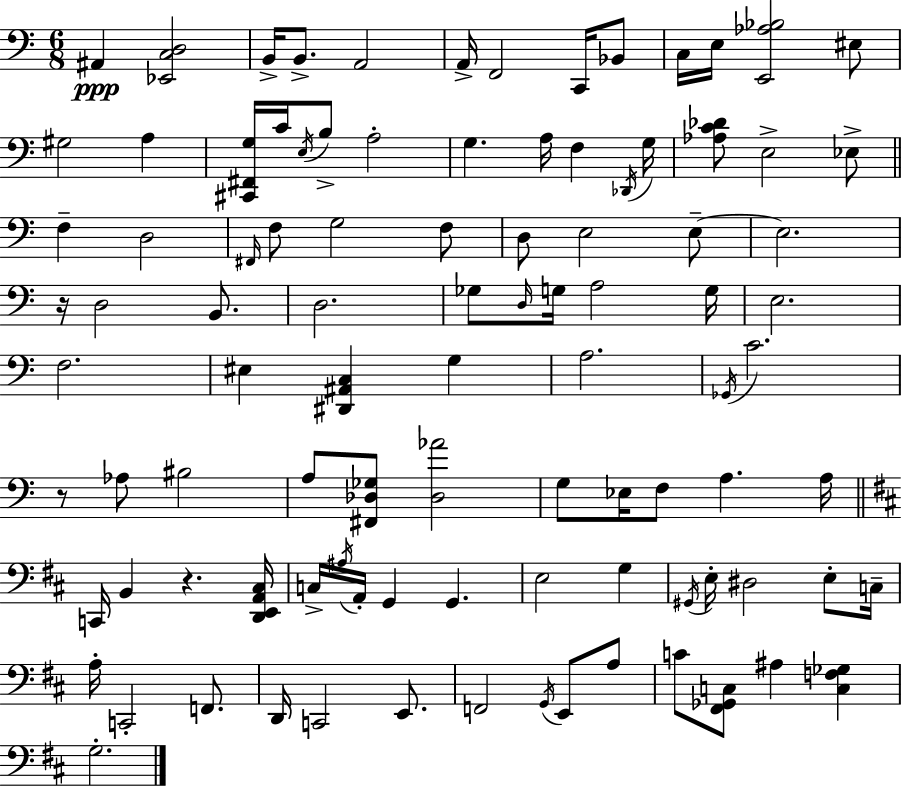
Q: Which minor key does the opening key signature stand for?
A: A minor